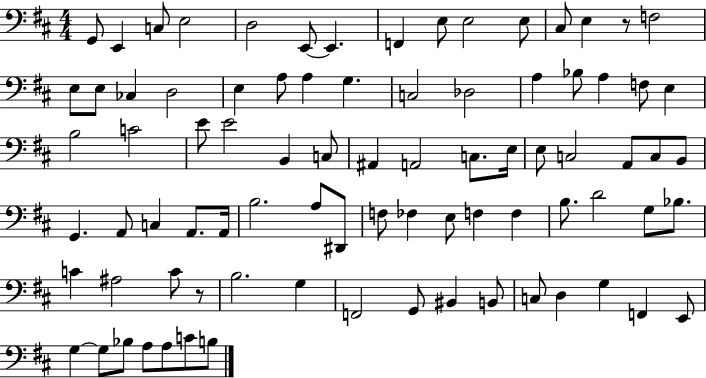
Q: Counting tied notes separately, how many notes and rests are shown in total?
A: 84